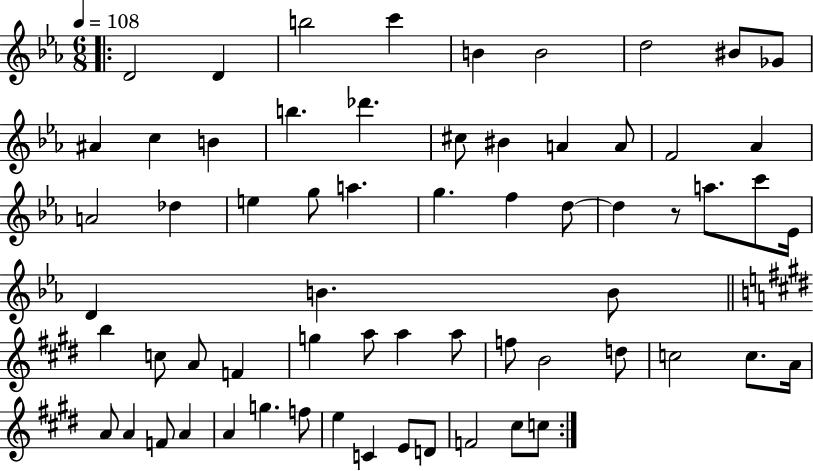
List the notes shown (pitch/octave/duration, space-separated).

D4/h D4/q B5/h C6/q B4/q B4/h D5/h B#4/e Gb4/e A#4/q C5/q B4/q B5/q. Db6/q. C#5/e B#4/q A4/q A4/e F4/h Ab4/q A4/h Db5/q E5/q G5/e A5/q. G5/q. F5/q D5/e D5/q R/e A5/e. C6/e Eb4/s D4/q B4/q. B4/e B5/q C5/e A4/e F4/q G5/q A5/e A5/q A5/e F5/e B4/h D5/e C5/h C5/e. A4/s A4/e A4/q F4/e A4/q A4/q G5/q. F5/e E5/q C4/q E4/e D4/e F4/h C#5/e C5/e